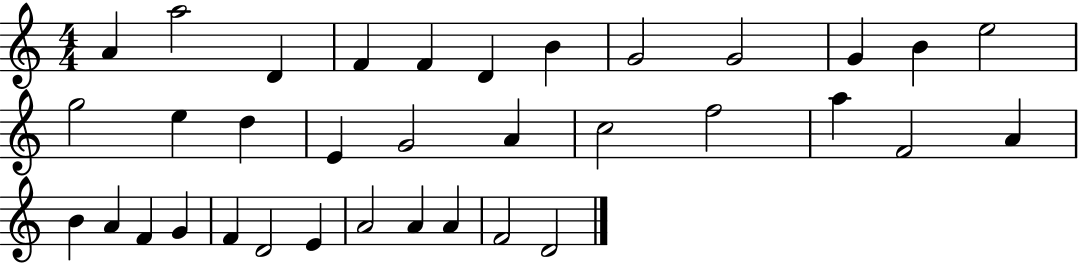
X:1
T:
M:4/4
L:1/8
K:C
A2 a4 D2 | F2 F2 D2 B2 | G4 G4 | G2 B2 e4 |
g4 e2 d2 | E2 G4 A2 | c4 f4 | a2 F4 A2 |
B2 A2 F2 G2 | F2 D4 E2 | A4 A2 A2 | F4 D4 |]